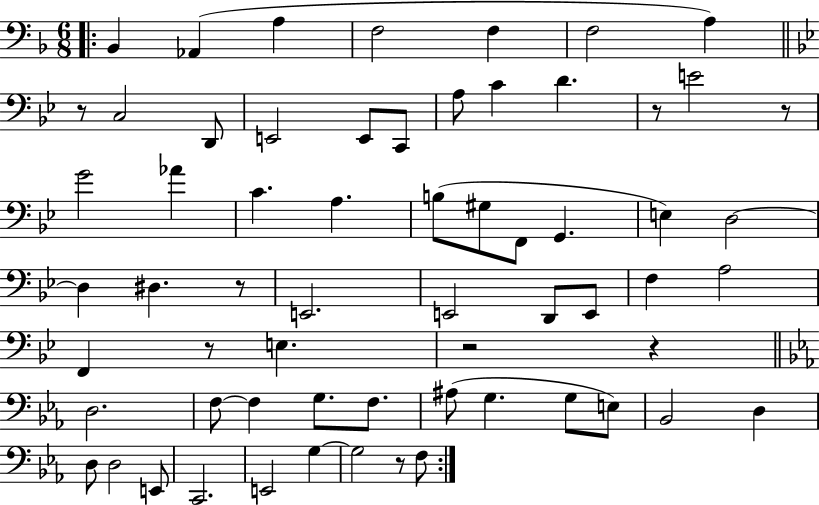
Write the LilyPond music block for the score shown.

{
  \clef bass
  \numericTimeSignature
  \time 6/8
  \key f \major
  \repeat volta 2 { \bar ".|:" bes,4 aes,4( a4 | f2 f4 | f2 a4) | \bar "||" \break \key bes \major r8 c2 d,8 | e,2 e,8 c,8 | a8 c'4 d'4. | r8 e'2 r8 | \break g'2 aes'4 | c'4. a4. | b8( gis8 f,8 g,4. | e4) d2~ | \break d4 dis4. r8 | e,2. | e,2 d,8 e,8 | f4 a2 | \break f,4 r8 e4. | r2 r4 | \bar "||" \break \key ees \major d2. | f8~ f4 g8. f8. | ais8( g4. g8 e8) | bes,2 d4 | \break d8 d2 e,8 | c,2. | e,2 g4~ | g2 r8 f8 | \break }
}